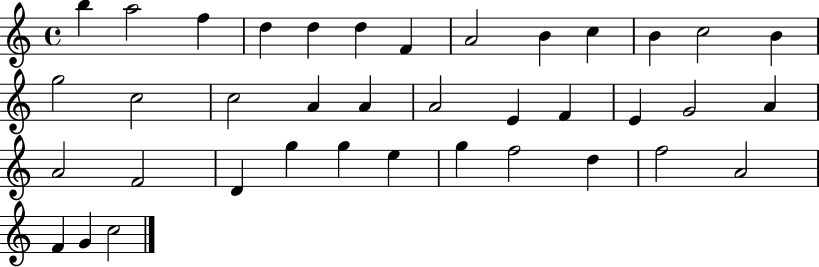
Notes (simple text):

B5/q A5/h F5/q D5/q D5/q D5/q F4/q A4/h B4/q C5/q B4/q C5/h B4/q G5/h C5/h C5/h A4/q A4/q A4/h E4/q F4/q E4/q G4/h A4/q A4/h F4/h D4/q G5/q G5/q E5/q G5/q F5/h D5/q F5/h A4/h F4/q G4/q C5/h